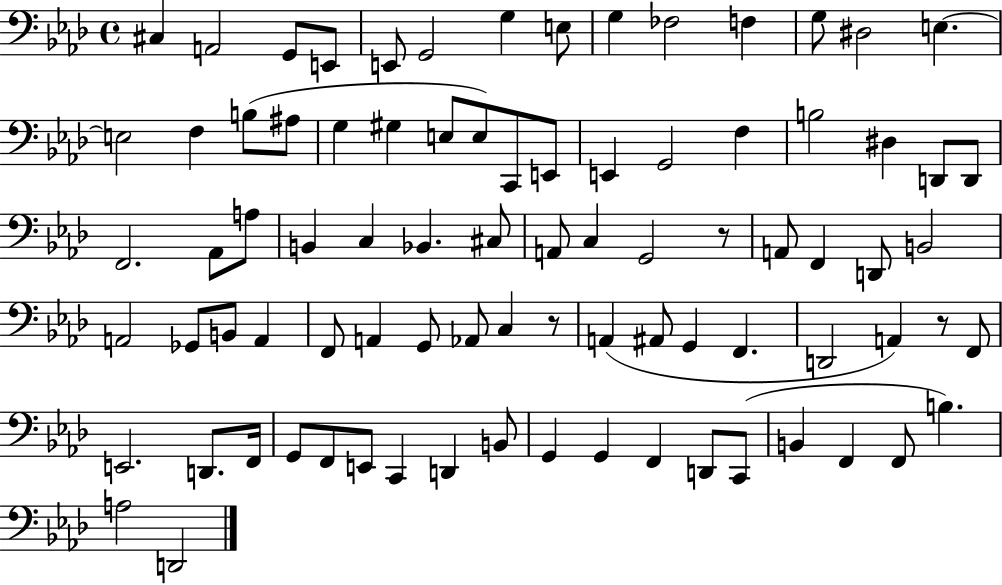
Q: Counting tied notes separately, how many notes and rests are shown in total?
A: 84